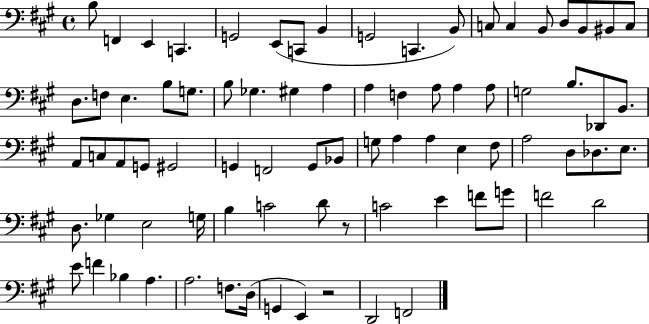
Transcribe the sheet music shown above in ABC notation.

X:1
T:
M:C
L:1/8
K:A clef=bass
B, =F,,2 E,,2 =C,,3 | =G,,4 (E,, =C,, B,,2 | =G,,4 =C,,3 B,,) | =C, =C,2 B,, D, B,, ^B,, =C, |
D,3/2 =F, E,3 B, =G,3/2 | B, _G,3 ^G,2 A,2 | A,2 =F,2 A, A,2 A, | =G,4 B,3/2 _D,, B,,3/2 |
A,, =C, A,, =G,, ^G,,4 | =G,,2 =F,,4 =G,, _B,, | =G, A,2 A,2 E,2 F, | A,4 D, _D,3/2 E,3/2 |
D,3/2 _G,2 E,4 =G,/2 | B,2 =C4 D z | =C4 E2 =F =G | =F4 D4 |
E =F2 _B,2 A,3 | A,6 =F,3/2 (D,/2 | =G,,2 E,,2) z4 | D,,4 =F,,4 |]